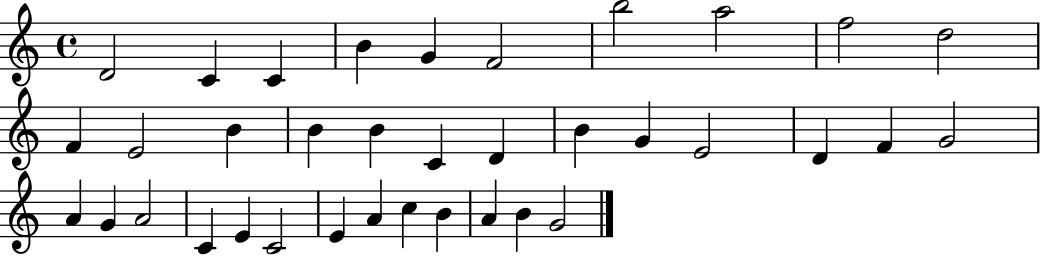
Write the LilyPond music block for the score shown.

{
  \clef treble
  \time 4/4
  \defaultTimeSignature
  \key c \major
  d'2 c'4 c'4 | b'4 g'4 f'2 | b''2 a''2 | f''2 d''2 | \break f'4 e'2 b'4 | b'4 b'4 c'4 d'4 | b'4 g'4 e'2 | d'4 f'4 g'2 | \break a'4 g'4 a'2 | c'4 e'4 c'2 | e'4 a'4 c''4 b'4 | a'4 b'4 g'2 | \break \bar "|."
}